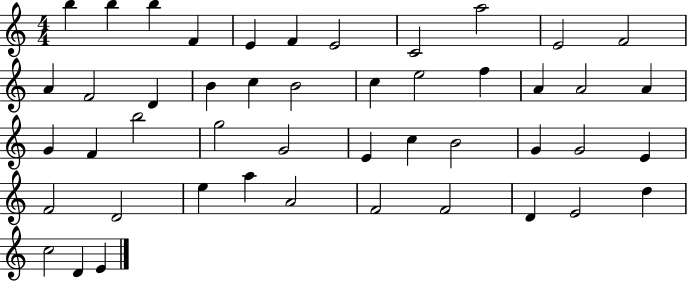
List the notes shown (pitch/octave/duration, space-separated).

B5/q B5/q B5/q F4/q E4/q F4/q E4/h C4/h A5/h E4/h F4/h A4/q F4/h D4/q B4/q C5/q B4/h C5/q E5/h F5/q A4/q A4/h A4/q G4/q F4/q B5/h G5/h G4/h E4/q C5/q B4/h G4/q G4/h E4/q F4/h D4/h E5/q A5/q A4/h F4/h F4/h D4/q E4/h D5/q C5/h D4/q E4/q